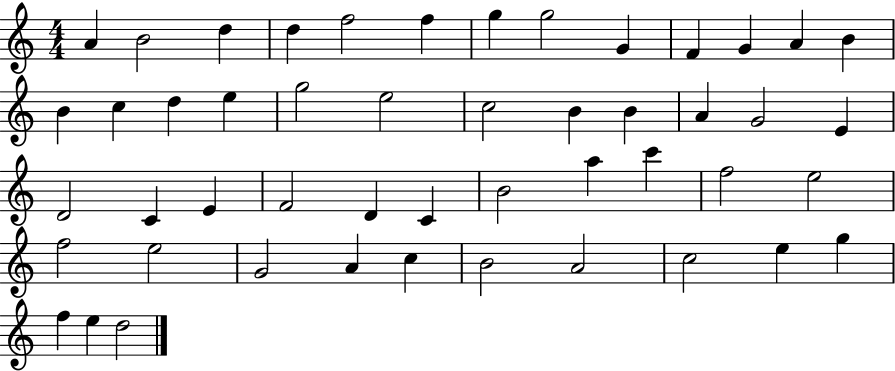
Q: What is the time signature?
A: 4/4